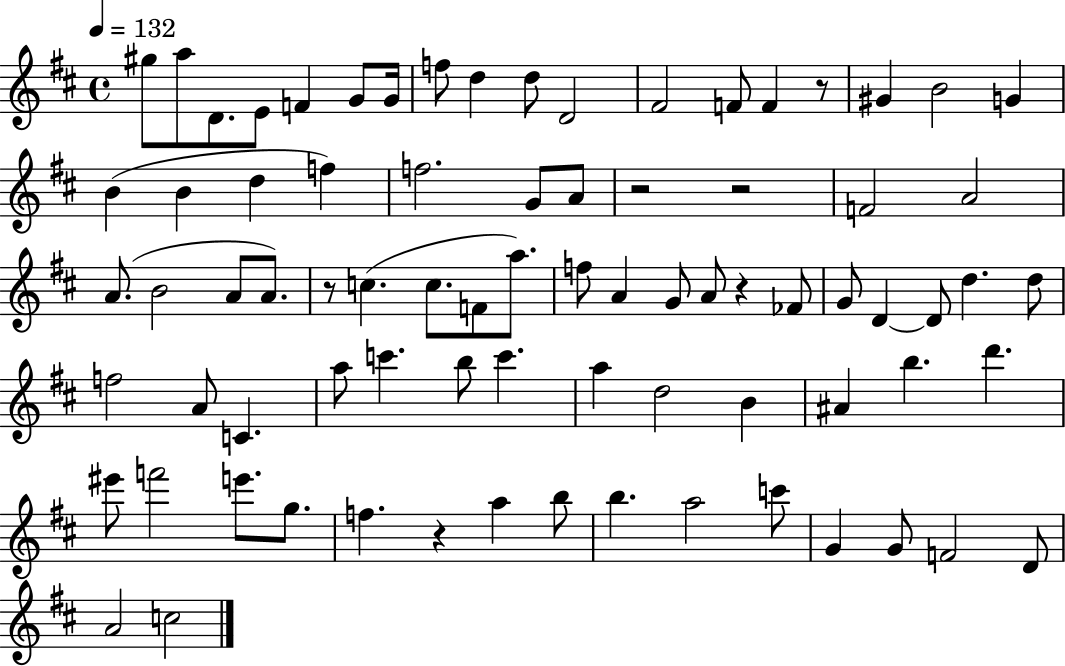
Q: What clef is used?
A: treble